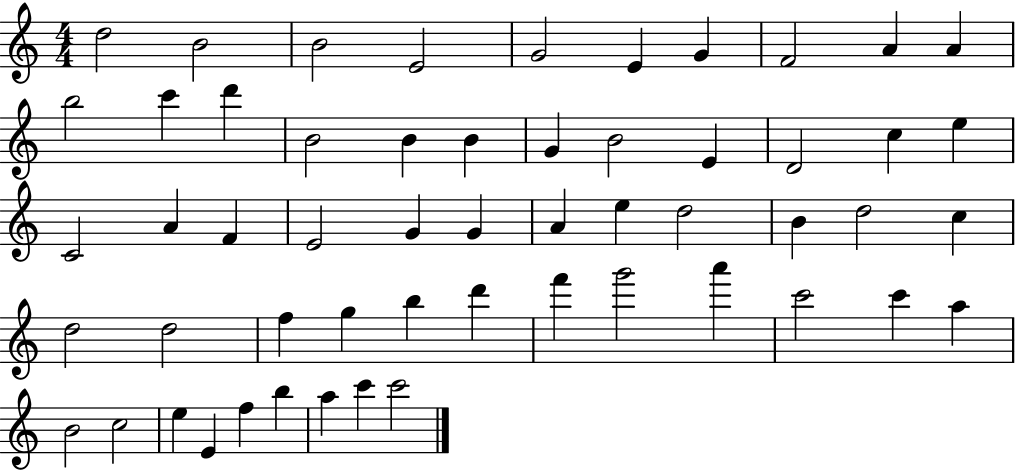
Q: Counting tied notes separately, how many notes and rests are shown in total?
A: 55